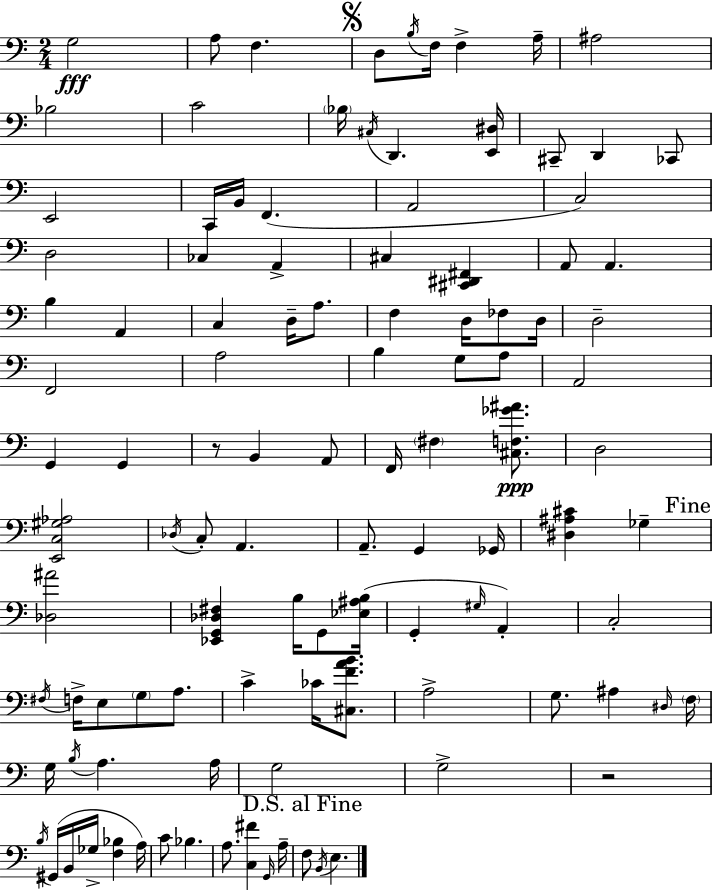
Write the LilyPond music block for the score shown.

{
  \clef bass
  \numericTimeSignature
  \time 2/4
  \key c \major
  g2\fff | a8 f4. | \mark \markup { \musicglyph "scripts.segno" } d8 \acciaccatura { b16 } f16 f4-> a16-- | ais2 | \break bes2 | c'2 | \parenthesize bes16 \acciaccatura { cis16 } d,4. <e, dis>16 | cis,8-- d,4 ces,8 | \break e,2 | c,16 b,16 f,4.( | a,2 | c2) | \break d2 | ces4 a,4-> | cis4 <cis, dis, fis,>4 | a,8 a,4. | \break b4 a,4 | c4 d16-- a8. | f4 d16 fes8 d16 | d2-- | \break f,2 | a2 | b4 g8 a8 | a,2 | \break g,4 g,4 | r8 b,4 a,8 | f,16 \parenthesize fis4 <cis f ges' ais'>8.\ppp | d2 | \break <e, c gis aes>2 | \acciaccatura { des16 } c8-. a,4. | a,8.-- g,4 ges,16 | <dis ais cis'>4 ges4-- | \break \once \override Score.RehearsalMark.break-visibility = #begin-of-line-invisible \once \override Score.RehearsalMark.self-alignment-X = #RIGHT \mark "Fine" <des ais'>2 | <ees, g, des fis>4 b16 g,8 <ees ais b>16( | g,4-. \grace { gis16 }) a,4-. | c2-. | \break \acciaccatura { fis16 } f16-> e8 \parenthesize g8 a8. | c'4-> ces'16 <cis f' a' b'>8. | a2-> | g8. ais4 \grace { dis16 } \parenthesize f16 | \break g16 \acciaccatura { b16 } a4. a16 | g2 | g2-> | r2 | \break \acciaccatura { b16 } gis,16( b,16 ges16-> <f bes>4 a16) | c'8 bes4. | a8. <c fis'>4 \grace { g,16 } a16-- | f8 \acciaccatura { b,16 } e4. | \break \once \override Score.RehearsalMark.break-visibility = #begin-of-line-invisible \once \override Score.RehearsalMark.self-alignment-X = #RIGHT \mark "D.S. al Fine" \bar "|."
}